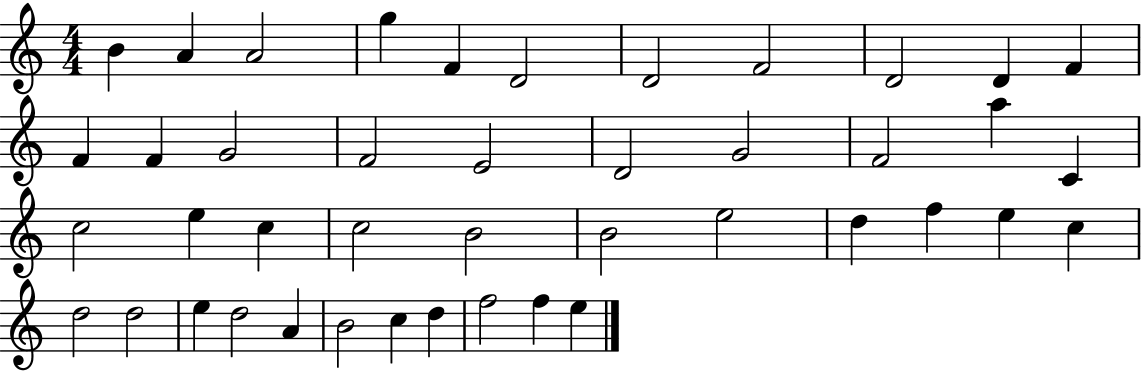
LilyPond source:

{
  \clef treble
  \numericTimeSignature
  \time 4/4
  \key c \major
  b'4 a'4 a'2 | g''4 f'4 d'2 | d'2 f'2 | d'2 d'4 f'4 | \break f'4 f'4 g'2 | f'2 e'2 | d'2 g'2 | f'2 a''4 c'4 | \break c''2 e''4 c''4 | c''2 b'2 | b'2 e''2 | d''4 f''4 e''4 c''4 | \break d''2 d''2 | e''4 d''2 a'4 | b'2 c''4 d''4 | f''2 f''4 e''4 | \break \bar "|."
}